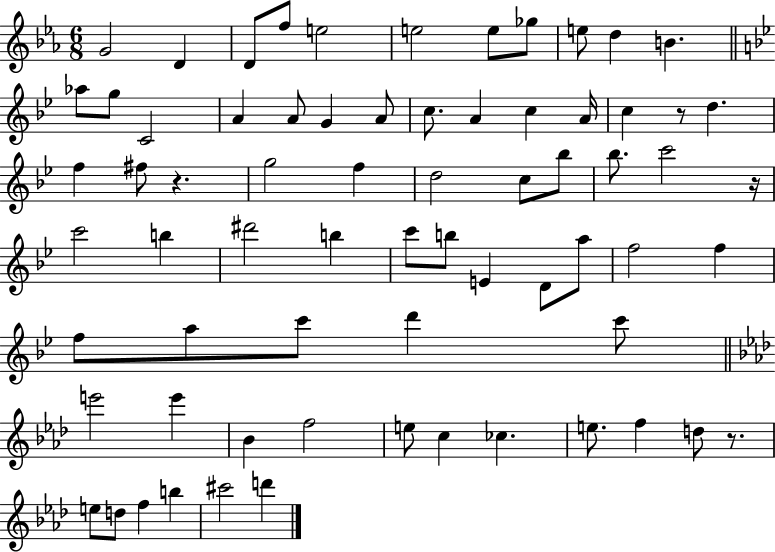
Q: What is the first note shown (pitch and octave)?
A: G4